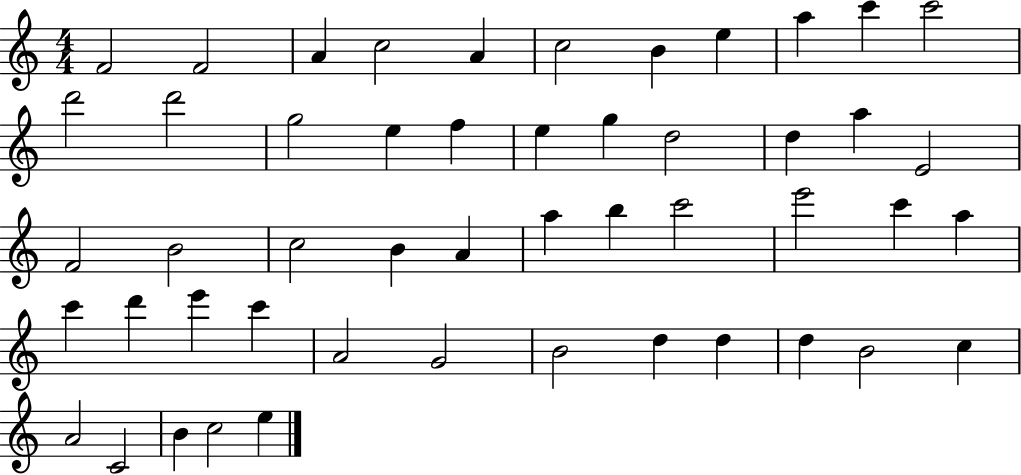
X:1
T:
M:4/4
L:1/8
K:C
F4 F4 | A2 c4 A2 | c4 B2 e2 | a2 c'2 c'4 |
d'4 d'4 | g4 e2 f2 | e2 g2 d4 | d2 a2 E4 |
F4 B4 | c4 B2 A2 | a2 b2 c'4 | e'4 c'2 a2 |
c'2 d'2 e'2 c'2 | A4 G4 | B4 d2 d2 | d2 B4 c2 |
A4 C4 | B2 c4 e2 |]